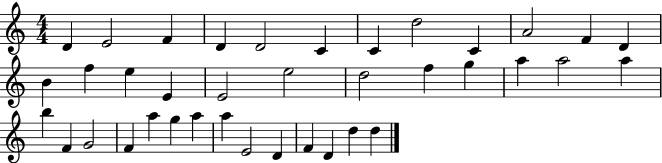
D4/q E4/h F4/q D4/q D4/h C4/q C4/q D5/h C4/q A4/h F4/q D4/q B4/q F5/q E5/q E4/q E4/h E5/h D5/h F5/q G5/q A5/q A5/h A5/q B5/q F4/q G4/h F4/q A5/q G5/q A5/q A5/q E4/h D4/q F4/q D4/q D5/q D5/q